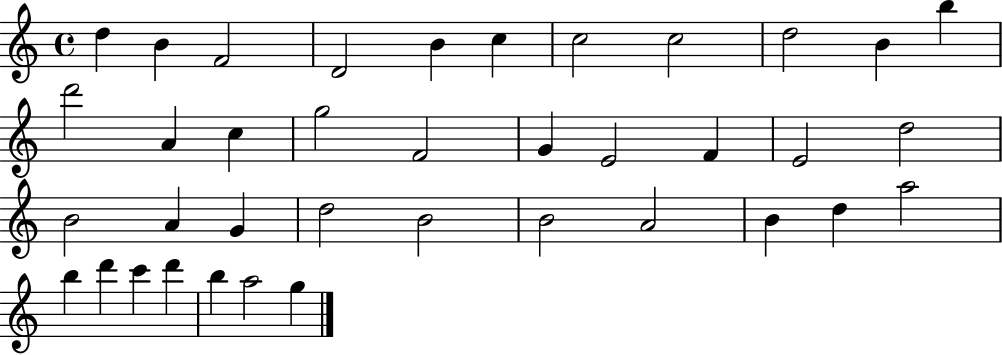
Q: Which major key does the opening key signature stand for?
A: C major